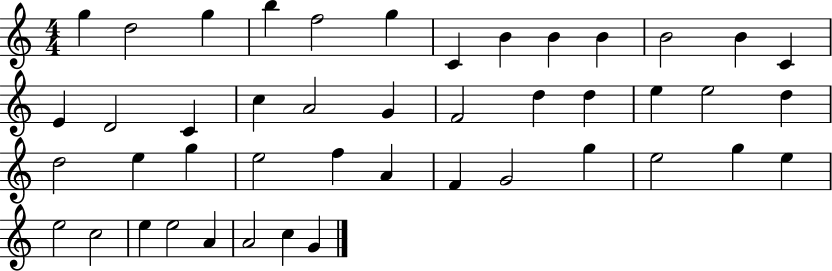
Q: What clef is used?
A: treble